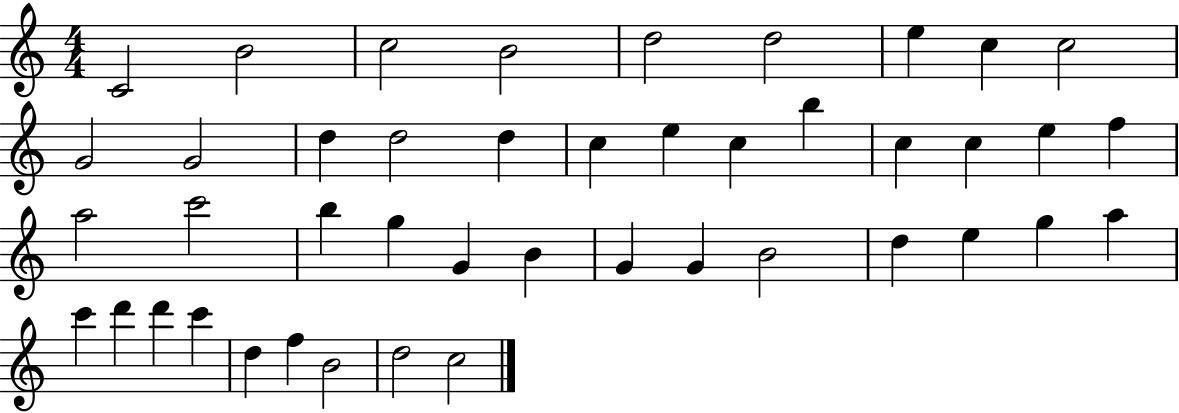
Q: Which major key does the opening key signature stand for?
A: C major